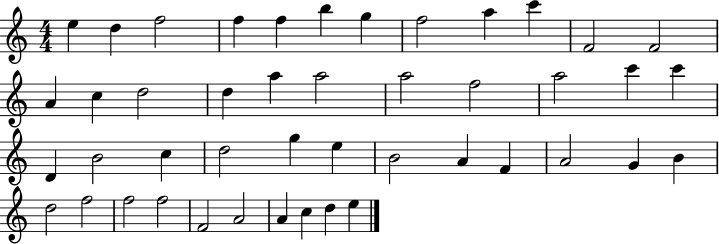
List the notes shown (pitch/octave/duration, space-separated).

E5/q D5/q F5/h F5/q F5/q B5/q G5/q F5/h A5/q C6/q F4/h F4/h A4/q C5/q D5/h D5/q A5/q A5/h A5/h F5/h A5/h C6/q C6/q D4/q B4/h C5/q D5/h G5/q E5/q B4/h A4/q F4/q A4/h G4/q B4/q D5/h F5/h F5/h F5/h F4/h A4/h A4/q C5/q D5/q E5/q